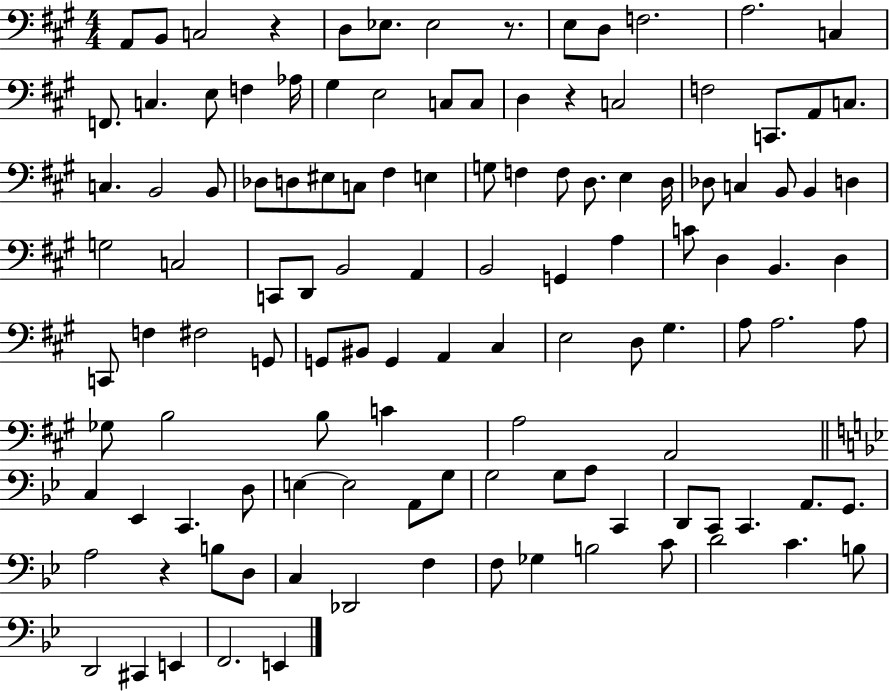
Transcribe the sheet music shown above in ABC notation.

X:1
T:
M:4/4
L:1/8
K:A clef=bass
A,, B,, =C,4 z2 | D, _E,3/2 _E,4 z3/2 | E, D, =F,6 | A,6 =C,2 |
=F,,3/2 =C,3 E, =F,2 _A,/2 | G,2 E,4 =C, =C, | D,2 z2 =C,4 | =F,4 =C,,3/2 A,, =C,3/2 |
=C,3 B,,4 B,, | _D, =D, ^E, =C, F,2 =E,2 | =G, =F,2 =F, D,3/2 E,2 D,/2 | _D, =C,2 B,, B,,2 =D,2 |
=G,4 =C,4 | =C,, D,, B,,4 A,,2 | B,,4 =G,,2 A,2 | =C D,2 B,,3 D,2 |
=C,, =F,2 ^F,4 =G,, | =G,, ^B,, =G,,2 A,,2 C,2 | E,4 D, G,3 | A, A,6 A, |
_G, B,4 B, =C2 | A,4 A,,4 ||
K:Bb clef=bass
C,2 E,,2 C,,3 D, | =E,2- =E,4 A,, G, | G,4 G, A, C,,2 | D,, C,, C,,3 A,,3/2 G,,3/2 |
A,4 z2 =B, D, | C,2 _D,,4 F,2 | F, _G,2 =B,4 C | D4 C3 =B, |
D,,4 ^C,,2 =E,,2 | F,,6 =E,,2 |]